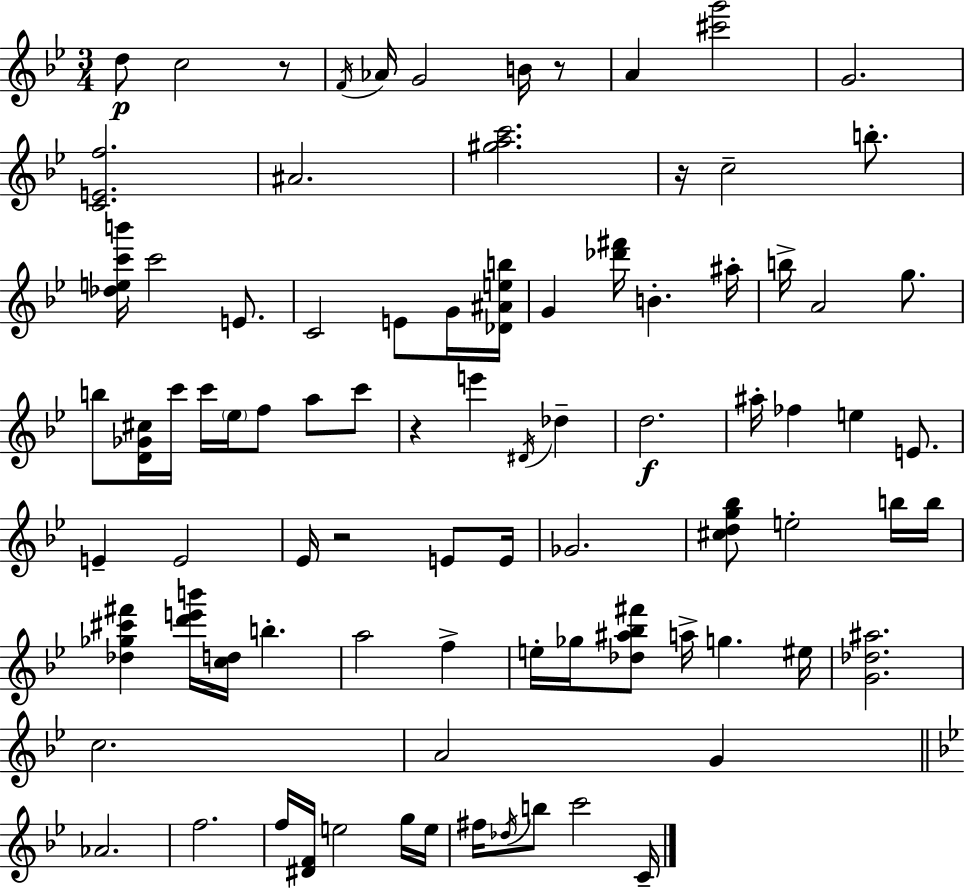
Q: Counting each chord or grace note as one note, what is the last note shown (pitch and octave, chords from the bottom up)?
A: C4